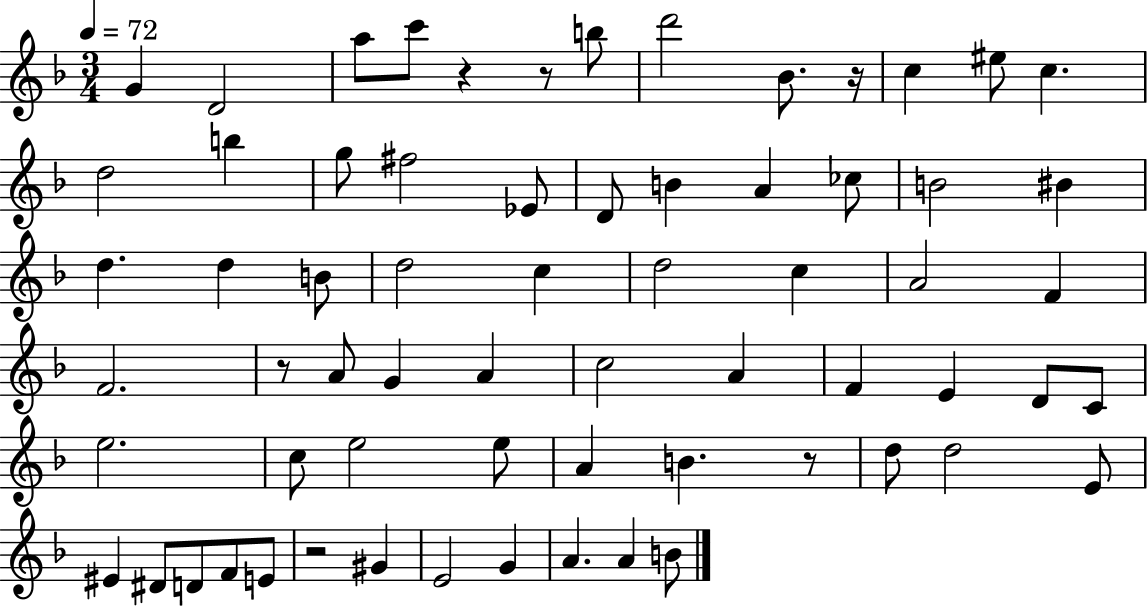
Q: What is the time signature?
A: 3/4